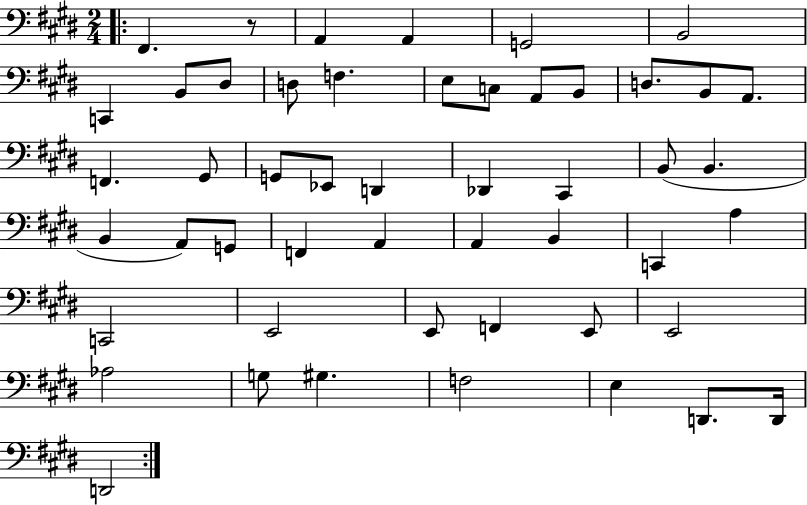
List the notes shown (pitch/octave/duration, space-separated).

F#2/q. R/e A2/q A2/q G2/h B2/h C2/q B2/e D#3/e D3/e F3/q. E3/e C3/e A2/e B2/e D3/e. B2/e A2/e. F2/q. G#2/e G2/e Eb2/e D2/q Db2/q C#2/q B2/e B2/q. B2/q A2/e G2/e F2/q A2/q A2/q B2/q C2/q A3/q C2/h E2/h E2/e F2/q E2/e E2/h Ab3/h G3/e G#3/q. F3/h E3/q D2/e. D2/s D2/h